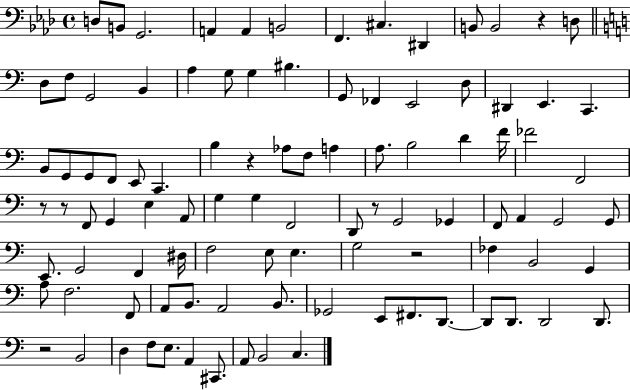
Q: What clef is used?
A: bass